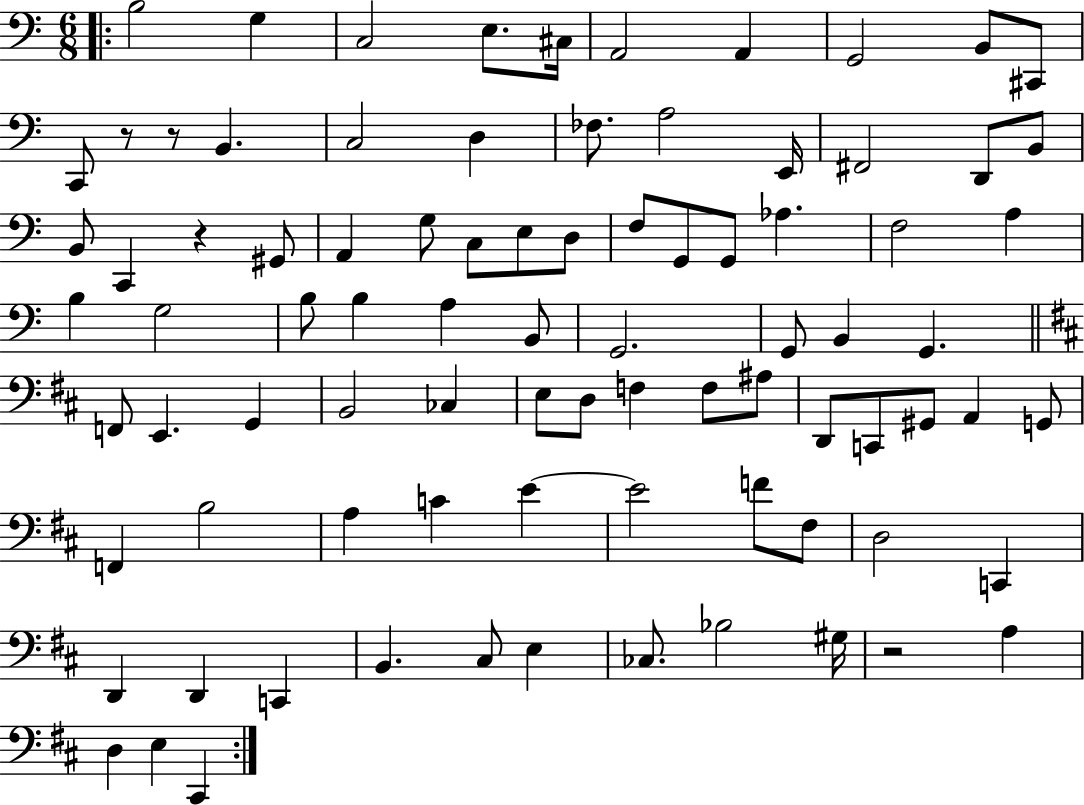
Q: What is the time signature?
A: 6/8